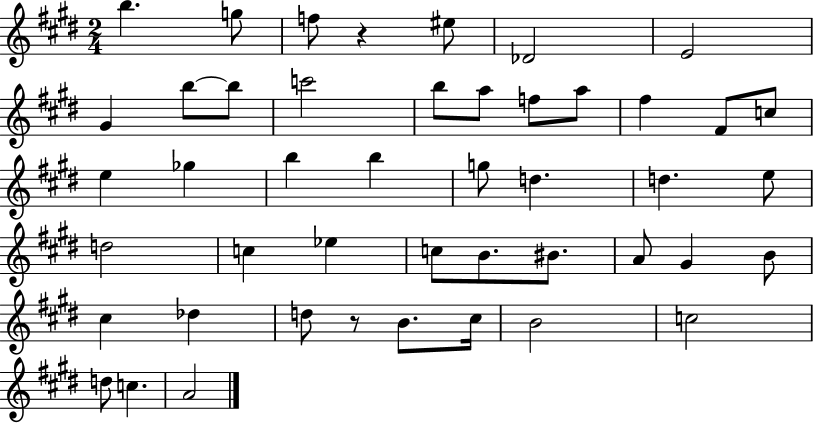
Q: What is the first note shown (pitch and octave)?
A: B5